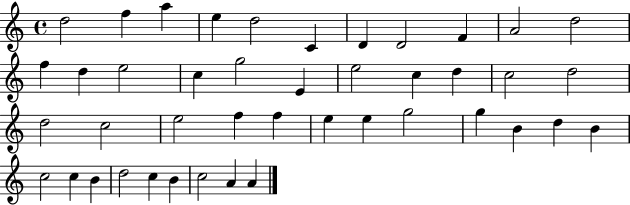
{
  \clef treble
  \time 4/4
  \defaultTimeSignature
  \key c \major
  d''2 f''4 a''4 | e''4 d''2 c'4 | d'4 d'2 f'4 | a'2 d''2 | \break f''4 d''4 e''2 | c''4 g''2 e'4 | e''2 c''4 d''4 | c''2 d''2 | \break d''2 c''2 | e''2 f''4 f''4 | e''4 e''4 g''2 | g''4 b'4 d''4 b'4 | \break c''2 c''4 b'4 | d''2 c''4 b'4 | c''2 a'4 a'4 | \bar "|."
}